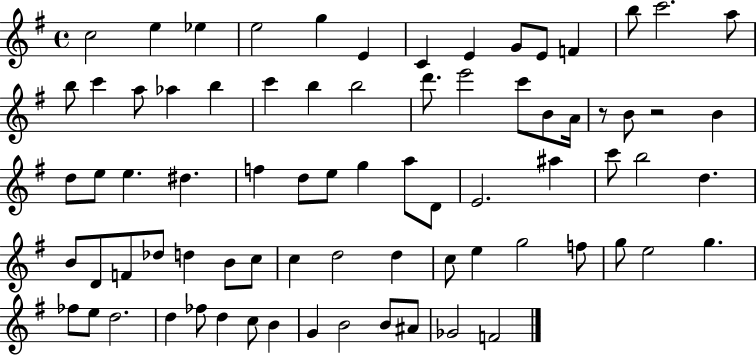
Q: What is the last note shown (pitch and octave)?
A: F4